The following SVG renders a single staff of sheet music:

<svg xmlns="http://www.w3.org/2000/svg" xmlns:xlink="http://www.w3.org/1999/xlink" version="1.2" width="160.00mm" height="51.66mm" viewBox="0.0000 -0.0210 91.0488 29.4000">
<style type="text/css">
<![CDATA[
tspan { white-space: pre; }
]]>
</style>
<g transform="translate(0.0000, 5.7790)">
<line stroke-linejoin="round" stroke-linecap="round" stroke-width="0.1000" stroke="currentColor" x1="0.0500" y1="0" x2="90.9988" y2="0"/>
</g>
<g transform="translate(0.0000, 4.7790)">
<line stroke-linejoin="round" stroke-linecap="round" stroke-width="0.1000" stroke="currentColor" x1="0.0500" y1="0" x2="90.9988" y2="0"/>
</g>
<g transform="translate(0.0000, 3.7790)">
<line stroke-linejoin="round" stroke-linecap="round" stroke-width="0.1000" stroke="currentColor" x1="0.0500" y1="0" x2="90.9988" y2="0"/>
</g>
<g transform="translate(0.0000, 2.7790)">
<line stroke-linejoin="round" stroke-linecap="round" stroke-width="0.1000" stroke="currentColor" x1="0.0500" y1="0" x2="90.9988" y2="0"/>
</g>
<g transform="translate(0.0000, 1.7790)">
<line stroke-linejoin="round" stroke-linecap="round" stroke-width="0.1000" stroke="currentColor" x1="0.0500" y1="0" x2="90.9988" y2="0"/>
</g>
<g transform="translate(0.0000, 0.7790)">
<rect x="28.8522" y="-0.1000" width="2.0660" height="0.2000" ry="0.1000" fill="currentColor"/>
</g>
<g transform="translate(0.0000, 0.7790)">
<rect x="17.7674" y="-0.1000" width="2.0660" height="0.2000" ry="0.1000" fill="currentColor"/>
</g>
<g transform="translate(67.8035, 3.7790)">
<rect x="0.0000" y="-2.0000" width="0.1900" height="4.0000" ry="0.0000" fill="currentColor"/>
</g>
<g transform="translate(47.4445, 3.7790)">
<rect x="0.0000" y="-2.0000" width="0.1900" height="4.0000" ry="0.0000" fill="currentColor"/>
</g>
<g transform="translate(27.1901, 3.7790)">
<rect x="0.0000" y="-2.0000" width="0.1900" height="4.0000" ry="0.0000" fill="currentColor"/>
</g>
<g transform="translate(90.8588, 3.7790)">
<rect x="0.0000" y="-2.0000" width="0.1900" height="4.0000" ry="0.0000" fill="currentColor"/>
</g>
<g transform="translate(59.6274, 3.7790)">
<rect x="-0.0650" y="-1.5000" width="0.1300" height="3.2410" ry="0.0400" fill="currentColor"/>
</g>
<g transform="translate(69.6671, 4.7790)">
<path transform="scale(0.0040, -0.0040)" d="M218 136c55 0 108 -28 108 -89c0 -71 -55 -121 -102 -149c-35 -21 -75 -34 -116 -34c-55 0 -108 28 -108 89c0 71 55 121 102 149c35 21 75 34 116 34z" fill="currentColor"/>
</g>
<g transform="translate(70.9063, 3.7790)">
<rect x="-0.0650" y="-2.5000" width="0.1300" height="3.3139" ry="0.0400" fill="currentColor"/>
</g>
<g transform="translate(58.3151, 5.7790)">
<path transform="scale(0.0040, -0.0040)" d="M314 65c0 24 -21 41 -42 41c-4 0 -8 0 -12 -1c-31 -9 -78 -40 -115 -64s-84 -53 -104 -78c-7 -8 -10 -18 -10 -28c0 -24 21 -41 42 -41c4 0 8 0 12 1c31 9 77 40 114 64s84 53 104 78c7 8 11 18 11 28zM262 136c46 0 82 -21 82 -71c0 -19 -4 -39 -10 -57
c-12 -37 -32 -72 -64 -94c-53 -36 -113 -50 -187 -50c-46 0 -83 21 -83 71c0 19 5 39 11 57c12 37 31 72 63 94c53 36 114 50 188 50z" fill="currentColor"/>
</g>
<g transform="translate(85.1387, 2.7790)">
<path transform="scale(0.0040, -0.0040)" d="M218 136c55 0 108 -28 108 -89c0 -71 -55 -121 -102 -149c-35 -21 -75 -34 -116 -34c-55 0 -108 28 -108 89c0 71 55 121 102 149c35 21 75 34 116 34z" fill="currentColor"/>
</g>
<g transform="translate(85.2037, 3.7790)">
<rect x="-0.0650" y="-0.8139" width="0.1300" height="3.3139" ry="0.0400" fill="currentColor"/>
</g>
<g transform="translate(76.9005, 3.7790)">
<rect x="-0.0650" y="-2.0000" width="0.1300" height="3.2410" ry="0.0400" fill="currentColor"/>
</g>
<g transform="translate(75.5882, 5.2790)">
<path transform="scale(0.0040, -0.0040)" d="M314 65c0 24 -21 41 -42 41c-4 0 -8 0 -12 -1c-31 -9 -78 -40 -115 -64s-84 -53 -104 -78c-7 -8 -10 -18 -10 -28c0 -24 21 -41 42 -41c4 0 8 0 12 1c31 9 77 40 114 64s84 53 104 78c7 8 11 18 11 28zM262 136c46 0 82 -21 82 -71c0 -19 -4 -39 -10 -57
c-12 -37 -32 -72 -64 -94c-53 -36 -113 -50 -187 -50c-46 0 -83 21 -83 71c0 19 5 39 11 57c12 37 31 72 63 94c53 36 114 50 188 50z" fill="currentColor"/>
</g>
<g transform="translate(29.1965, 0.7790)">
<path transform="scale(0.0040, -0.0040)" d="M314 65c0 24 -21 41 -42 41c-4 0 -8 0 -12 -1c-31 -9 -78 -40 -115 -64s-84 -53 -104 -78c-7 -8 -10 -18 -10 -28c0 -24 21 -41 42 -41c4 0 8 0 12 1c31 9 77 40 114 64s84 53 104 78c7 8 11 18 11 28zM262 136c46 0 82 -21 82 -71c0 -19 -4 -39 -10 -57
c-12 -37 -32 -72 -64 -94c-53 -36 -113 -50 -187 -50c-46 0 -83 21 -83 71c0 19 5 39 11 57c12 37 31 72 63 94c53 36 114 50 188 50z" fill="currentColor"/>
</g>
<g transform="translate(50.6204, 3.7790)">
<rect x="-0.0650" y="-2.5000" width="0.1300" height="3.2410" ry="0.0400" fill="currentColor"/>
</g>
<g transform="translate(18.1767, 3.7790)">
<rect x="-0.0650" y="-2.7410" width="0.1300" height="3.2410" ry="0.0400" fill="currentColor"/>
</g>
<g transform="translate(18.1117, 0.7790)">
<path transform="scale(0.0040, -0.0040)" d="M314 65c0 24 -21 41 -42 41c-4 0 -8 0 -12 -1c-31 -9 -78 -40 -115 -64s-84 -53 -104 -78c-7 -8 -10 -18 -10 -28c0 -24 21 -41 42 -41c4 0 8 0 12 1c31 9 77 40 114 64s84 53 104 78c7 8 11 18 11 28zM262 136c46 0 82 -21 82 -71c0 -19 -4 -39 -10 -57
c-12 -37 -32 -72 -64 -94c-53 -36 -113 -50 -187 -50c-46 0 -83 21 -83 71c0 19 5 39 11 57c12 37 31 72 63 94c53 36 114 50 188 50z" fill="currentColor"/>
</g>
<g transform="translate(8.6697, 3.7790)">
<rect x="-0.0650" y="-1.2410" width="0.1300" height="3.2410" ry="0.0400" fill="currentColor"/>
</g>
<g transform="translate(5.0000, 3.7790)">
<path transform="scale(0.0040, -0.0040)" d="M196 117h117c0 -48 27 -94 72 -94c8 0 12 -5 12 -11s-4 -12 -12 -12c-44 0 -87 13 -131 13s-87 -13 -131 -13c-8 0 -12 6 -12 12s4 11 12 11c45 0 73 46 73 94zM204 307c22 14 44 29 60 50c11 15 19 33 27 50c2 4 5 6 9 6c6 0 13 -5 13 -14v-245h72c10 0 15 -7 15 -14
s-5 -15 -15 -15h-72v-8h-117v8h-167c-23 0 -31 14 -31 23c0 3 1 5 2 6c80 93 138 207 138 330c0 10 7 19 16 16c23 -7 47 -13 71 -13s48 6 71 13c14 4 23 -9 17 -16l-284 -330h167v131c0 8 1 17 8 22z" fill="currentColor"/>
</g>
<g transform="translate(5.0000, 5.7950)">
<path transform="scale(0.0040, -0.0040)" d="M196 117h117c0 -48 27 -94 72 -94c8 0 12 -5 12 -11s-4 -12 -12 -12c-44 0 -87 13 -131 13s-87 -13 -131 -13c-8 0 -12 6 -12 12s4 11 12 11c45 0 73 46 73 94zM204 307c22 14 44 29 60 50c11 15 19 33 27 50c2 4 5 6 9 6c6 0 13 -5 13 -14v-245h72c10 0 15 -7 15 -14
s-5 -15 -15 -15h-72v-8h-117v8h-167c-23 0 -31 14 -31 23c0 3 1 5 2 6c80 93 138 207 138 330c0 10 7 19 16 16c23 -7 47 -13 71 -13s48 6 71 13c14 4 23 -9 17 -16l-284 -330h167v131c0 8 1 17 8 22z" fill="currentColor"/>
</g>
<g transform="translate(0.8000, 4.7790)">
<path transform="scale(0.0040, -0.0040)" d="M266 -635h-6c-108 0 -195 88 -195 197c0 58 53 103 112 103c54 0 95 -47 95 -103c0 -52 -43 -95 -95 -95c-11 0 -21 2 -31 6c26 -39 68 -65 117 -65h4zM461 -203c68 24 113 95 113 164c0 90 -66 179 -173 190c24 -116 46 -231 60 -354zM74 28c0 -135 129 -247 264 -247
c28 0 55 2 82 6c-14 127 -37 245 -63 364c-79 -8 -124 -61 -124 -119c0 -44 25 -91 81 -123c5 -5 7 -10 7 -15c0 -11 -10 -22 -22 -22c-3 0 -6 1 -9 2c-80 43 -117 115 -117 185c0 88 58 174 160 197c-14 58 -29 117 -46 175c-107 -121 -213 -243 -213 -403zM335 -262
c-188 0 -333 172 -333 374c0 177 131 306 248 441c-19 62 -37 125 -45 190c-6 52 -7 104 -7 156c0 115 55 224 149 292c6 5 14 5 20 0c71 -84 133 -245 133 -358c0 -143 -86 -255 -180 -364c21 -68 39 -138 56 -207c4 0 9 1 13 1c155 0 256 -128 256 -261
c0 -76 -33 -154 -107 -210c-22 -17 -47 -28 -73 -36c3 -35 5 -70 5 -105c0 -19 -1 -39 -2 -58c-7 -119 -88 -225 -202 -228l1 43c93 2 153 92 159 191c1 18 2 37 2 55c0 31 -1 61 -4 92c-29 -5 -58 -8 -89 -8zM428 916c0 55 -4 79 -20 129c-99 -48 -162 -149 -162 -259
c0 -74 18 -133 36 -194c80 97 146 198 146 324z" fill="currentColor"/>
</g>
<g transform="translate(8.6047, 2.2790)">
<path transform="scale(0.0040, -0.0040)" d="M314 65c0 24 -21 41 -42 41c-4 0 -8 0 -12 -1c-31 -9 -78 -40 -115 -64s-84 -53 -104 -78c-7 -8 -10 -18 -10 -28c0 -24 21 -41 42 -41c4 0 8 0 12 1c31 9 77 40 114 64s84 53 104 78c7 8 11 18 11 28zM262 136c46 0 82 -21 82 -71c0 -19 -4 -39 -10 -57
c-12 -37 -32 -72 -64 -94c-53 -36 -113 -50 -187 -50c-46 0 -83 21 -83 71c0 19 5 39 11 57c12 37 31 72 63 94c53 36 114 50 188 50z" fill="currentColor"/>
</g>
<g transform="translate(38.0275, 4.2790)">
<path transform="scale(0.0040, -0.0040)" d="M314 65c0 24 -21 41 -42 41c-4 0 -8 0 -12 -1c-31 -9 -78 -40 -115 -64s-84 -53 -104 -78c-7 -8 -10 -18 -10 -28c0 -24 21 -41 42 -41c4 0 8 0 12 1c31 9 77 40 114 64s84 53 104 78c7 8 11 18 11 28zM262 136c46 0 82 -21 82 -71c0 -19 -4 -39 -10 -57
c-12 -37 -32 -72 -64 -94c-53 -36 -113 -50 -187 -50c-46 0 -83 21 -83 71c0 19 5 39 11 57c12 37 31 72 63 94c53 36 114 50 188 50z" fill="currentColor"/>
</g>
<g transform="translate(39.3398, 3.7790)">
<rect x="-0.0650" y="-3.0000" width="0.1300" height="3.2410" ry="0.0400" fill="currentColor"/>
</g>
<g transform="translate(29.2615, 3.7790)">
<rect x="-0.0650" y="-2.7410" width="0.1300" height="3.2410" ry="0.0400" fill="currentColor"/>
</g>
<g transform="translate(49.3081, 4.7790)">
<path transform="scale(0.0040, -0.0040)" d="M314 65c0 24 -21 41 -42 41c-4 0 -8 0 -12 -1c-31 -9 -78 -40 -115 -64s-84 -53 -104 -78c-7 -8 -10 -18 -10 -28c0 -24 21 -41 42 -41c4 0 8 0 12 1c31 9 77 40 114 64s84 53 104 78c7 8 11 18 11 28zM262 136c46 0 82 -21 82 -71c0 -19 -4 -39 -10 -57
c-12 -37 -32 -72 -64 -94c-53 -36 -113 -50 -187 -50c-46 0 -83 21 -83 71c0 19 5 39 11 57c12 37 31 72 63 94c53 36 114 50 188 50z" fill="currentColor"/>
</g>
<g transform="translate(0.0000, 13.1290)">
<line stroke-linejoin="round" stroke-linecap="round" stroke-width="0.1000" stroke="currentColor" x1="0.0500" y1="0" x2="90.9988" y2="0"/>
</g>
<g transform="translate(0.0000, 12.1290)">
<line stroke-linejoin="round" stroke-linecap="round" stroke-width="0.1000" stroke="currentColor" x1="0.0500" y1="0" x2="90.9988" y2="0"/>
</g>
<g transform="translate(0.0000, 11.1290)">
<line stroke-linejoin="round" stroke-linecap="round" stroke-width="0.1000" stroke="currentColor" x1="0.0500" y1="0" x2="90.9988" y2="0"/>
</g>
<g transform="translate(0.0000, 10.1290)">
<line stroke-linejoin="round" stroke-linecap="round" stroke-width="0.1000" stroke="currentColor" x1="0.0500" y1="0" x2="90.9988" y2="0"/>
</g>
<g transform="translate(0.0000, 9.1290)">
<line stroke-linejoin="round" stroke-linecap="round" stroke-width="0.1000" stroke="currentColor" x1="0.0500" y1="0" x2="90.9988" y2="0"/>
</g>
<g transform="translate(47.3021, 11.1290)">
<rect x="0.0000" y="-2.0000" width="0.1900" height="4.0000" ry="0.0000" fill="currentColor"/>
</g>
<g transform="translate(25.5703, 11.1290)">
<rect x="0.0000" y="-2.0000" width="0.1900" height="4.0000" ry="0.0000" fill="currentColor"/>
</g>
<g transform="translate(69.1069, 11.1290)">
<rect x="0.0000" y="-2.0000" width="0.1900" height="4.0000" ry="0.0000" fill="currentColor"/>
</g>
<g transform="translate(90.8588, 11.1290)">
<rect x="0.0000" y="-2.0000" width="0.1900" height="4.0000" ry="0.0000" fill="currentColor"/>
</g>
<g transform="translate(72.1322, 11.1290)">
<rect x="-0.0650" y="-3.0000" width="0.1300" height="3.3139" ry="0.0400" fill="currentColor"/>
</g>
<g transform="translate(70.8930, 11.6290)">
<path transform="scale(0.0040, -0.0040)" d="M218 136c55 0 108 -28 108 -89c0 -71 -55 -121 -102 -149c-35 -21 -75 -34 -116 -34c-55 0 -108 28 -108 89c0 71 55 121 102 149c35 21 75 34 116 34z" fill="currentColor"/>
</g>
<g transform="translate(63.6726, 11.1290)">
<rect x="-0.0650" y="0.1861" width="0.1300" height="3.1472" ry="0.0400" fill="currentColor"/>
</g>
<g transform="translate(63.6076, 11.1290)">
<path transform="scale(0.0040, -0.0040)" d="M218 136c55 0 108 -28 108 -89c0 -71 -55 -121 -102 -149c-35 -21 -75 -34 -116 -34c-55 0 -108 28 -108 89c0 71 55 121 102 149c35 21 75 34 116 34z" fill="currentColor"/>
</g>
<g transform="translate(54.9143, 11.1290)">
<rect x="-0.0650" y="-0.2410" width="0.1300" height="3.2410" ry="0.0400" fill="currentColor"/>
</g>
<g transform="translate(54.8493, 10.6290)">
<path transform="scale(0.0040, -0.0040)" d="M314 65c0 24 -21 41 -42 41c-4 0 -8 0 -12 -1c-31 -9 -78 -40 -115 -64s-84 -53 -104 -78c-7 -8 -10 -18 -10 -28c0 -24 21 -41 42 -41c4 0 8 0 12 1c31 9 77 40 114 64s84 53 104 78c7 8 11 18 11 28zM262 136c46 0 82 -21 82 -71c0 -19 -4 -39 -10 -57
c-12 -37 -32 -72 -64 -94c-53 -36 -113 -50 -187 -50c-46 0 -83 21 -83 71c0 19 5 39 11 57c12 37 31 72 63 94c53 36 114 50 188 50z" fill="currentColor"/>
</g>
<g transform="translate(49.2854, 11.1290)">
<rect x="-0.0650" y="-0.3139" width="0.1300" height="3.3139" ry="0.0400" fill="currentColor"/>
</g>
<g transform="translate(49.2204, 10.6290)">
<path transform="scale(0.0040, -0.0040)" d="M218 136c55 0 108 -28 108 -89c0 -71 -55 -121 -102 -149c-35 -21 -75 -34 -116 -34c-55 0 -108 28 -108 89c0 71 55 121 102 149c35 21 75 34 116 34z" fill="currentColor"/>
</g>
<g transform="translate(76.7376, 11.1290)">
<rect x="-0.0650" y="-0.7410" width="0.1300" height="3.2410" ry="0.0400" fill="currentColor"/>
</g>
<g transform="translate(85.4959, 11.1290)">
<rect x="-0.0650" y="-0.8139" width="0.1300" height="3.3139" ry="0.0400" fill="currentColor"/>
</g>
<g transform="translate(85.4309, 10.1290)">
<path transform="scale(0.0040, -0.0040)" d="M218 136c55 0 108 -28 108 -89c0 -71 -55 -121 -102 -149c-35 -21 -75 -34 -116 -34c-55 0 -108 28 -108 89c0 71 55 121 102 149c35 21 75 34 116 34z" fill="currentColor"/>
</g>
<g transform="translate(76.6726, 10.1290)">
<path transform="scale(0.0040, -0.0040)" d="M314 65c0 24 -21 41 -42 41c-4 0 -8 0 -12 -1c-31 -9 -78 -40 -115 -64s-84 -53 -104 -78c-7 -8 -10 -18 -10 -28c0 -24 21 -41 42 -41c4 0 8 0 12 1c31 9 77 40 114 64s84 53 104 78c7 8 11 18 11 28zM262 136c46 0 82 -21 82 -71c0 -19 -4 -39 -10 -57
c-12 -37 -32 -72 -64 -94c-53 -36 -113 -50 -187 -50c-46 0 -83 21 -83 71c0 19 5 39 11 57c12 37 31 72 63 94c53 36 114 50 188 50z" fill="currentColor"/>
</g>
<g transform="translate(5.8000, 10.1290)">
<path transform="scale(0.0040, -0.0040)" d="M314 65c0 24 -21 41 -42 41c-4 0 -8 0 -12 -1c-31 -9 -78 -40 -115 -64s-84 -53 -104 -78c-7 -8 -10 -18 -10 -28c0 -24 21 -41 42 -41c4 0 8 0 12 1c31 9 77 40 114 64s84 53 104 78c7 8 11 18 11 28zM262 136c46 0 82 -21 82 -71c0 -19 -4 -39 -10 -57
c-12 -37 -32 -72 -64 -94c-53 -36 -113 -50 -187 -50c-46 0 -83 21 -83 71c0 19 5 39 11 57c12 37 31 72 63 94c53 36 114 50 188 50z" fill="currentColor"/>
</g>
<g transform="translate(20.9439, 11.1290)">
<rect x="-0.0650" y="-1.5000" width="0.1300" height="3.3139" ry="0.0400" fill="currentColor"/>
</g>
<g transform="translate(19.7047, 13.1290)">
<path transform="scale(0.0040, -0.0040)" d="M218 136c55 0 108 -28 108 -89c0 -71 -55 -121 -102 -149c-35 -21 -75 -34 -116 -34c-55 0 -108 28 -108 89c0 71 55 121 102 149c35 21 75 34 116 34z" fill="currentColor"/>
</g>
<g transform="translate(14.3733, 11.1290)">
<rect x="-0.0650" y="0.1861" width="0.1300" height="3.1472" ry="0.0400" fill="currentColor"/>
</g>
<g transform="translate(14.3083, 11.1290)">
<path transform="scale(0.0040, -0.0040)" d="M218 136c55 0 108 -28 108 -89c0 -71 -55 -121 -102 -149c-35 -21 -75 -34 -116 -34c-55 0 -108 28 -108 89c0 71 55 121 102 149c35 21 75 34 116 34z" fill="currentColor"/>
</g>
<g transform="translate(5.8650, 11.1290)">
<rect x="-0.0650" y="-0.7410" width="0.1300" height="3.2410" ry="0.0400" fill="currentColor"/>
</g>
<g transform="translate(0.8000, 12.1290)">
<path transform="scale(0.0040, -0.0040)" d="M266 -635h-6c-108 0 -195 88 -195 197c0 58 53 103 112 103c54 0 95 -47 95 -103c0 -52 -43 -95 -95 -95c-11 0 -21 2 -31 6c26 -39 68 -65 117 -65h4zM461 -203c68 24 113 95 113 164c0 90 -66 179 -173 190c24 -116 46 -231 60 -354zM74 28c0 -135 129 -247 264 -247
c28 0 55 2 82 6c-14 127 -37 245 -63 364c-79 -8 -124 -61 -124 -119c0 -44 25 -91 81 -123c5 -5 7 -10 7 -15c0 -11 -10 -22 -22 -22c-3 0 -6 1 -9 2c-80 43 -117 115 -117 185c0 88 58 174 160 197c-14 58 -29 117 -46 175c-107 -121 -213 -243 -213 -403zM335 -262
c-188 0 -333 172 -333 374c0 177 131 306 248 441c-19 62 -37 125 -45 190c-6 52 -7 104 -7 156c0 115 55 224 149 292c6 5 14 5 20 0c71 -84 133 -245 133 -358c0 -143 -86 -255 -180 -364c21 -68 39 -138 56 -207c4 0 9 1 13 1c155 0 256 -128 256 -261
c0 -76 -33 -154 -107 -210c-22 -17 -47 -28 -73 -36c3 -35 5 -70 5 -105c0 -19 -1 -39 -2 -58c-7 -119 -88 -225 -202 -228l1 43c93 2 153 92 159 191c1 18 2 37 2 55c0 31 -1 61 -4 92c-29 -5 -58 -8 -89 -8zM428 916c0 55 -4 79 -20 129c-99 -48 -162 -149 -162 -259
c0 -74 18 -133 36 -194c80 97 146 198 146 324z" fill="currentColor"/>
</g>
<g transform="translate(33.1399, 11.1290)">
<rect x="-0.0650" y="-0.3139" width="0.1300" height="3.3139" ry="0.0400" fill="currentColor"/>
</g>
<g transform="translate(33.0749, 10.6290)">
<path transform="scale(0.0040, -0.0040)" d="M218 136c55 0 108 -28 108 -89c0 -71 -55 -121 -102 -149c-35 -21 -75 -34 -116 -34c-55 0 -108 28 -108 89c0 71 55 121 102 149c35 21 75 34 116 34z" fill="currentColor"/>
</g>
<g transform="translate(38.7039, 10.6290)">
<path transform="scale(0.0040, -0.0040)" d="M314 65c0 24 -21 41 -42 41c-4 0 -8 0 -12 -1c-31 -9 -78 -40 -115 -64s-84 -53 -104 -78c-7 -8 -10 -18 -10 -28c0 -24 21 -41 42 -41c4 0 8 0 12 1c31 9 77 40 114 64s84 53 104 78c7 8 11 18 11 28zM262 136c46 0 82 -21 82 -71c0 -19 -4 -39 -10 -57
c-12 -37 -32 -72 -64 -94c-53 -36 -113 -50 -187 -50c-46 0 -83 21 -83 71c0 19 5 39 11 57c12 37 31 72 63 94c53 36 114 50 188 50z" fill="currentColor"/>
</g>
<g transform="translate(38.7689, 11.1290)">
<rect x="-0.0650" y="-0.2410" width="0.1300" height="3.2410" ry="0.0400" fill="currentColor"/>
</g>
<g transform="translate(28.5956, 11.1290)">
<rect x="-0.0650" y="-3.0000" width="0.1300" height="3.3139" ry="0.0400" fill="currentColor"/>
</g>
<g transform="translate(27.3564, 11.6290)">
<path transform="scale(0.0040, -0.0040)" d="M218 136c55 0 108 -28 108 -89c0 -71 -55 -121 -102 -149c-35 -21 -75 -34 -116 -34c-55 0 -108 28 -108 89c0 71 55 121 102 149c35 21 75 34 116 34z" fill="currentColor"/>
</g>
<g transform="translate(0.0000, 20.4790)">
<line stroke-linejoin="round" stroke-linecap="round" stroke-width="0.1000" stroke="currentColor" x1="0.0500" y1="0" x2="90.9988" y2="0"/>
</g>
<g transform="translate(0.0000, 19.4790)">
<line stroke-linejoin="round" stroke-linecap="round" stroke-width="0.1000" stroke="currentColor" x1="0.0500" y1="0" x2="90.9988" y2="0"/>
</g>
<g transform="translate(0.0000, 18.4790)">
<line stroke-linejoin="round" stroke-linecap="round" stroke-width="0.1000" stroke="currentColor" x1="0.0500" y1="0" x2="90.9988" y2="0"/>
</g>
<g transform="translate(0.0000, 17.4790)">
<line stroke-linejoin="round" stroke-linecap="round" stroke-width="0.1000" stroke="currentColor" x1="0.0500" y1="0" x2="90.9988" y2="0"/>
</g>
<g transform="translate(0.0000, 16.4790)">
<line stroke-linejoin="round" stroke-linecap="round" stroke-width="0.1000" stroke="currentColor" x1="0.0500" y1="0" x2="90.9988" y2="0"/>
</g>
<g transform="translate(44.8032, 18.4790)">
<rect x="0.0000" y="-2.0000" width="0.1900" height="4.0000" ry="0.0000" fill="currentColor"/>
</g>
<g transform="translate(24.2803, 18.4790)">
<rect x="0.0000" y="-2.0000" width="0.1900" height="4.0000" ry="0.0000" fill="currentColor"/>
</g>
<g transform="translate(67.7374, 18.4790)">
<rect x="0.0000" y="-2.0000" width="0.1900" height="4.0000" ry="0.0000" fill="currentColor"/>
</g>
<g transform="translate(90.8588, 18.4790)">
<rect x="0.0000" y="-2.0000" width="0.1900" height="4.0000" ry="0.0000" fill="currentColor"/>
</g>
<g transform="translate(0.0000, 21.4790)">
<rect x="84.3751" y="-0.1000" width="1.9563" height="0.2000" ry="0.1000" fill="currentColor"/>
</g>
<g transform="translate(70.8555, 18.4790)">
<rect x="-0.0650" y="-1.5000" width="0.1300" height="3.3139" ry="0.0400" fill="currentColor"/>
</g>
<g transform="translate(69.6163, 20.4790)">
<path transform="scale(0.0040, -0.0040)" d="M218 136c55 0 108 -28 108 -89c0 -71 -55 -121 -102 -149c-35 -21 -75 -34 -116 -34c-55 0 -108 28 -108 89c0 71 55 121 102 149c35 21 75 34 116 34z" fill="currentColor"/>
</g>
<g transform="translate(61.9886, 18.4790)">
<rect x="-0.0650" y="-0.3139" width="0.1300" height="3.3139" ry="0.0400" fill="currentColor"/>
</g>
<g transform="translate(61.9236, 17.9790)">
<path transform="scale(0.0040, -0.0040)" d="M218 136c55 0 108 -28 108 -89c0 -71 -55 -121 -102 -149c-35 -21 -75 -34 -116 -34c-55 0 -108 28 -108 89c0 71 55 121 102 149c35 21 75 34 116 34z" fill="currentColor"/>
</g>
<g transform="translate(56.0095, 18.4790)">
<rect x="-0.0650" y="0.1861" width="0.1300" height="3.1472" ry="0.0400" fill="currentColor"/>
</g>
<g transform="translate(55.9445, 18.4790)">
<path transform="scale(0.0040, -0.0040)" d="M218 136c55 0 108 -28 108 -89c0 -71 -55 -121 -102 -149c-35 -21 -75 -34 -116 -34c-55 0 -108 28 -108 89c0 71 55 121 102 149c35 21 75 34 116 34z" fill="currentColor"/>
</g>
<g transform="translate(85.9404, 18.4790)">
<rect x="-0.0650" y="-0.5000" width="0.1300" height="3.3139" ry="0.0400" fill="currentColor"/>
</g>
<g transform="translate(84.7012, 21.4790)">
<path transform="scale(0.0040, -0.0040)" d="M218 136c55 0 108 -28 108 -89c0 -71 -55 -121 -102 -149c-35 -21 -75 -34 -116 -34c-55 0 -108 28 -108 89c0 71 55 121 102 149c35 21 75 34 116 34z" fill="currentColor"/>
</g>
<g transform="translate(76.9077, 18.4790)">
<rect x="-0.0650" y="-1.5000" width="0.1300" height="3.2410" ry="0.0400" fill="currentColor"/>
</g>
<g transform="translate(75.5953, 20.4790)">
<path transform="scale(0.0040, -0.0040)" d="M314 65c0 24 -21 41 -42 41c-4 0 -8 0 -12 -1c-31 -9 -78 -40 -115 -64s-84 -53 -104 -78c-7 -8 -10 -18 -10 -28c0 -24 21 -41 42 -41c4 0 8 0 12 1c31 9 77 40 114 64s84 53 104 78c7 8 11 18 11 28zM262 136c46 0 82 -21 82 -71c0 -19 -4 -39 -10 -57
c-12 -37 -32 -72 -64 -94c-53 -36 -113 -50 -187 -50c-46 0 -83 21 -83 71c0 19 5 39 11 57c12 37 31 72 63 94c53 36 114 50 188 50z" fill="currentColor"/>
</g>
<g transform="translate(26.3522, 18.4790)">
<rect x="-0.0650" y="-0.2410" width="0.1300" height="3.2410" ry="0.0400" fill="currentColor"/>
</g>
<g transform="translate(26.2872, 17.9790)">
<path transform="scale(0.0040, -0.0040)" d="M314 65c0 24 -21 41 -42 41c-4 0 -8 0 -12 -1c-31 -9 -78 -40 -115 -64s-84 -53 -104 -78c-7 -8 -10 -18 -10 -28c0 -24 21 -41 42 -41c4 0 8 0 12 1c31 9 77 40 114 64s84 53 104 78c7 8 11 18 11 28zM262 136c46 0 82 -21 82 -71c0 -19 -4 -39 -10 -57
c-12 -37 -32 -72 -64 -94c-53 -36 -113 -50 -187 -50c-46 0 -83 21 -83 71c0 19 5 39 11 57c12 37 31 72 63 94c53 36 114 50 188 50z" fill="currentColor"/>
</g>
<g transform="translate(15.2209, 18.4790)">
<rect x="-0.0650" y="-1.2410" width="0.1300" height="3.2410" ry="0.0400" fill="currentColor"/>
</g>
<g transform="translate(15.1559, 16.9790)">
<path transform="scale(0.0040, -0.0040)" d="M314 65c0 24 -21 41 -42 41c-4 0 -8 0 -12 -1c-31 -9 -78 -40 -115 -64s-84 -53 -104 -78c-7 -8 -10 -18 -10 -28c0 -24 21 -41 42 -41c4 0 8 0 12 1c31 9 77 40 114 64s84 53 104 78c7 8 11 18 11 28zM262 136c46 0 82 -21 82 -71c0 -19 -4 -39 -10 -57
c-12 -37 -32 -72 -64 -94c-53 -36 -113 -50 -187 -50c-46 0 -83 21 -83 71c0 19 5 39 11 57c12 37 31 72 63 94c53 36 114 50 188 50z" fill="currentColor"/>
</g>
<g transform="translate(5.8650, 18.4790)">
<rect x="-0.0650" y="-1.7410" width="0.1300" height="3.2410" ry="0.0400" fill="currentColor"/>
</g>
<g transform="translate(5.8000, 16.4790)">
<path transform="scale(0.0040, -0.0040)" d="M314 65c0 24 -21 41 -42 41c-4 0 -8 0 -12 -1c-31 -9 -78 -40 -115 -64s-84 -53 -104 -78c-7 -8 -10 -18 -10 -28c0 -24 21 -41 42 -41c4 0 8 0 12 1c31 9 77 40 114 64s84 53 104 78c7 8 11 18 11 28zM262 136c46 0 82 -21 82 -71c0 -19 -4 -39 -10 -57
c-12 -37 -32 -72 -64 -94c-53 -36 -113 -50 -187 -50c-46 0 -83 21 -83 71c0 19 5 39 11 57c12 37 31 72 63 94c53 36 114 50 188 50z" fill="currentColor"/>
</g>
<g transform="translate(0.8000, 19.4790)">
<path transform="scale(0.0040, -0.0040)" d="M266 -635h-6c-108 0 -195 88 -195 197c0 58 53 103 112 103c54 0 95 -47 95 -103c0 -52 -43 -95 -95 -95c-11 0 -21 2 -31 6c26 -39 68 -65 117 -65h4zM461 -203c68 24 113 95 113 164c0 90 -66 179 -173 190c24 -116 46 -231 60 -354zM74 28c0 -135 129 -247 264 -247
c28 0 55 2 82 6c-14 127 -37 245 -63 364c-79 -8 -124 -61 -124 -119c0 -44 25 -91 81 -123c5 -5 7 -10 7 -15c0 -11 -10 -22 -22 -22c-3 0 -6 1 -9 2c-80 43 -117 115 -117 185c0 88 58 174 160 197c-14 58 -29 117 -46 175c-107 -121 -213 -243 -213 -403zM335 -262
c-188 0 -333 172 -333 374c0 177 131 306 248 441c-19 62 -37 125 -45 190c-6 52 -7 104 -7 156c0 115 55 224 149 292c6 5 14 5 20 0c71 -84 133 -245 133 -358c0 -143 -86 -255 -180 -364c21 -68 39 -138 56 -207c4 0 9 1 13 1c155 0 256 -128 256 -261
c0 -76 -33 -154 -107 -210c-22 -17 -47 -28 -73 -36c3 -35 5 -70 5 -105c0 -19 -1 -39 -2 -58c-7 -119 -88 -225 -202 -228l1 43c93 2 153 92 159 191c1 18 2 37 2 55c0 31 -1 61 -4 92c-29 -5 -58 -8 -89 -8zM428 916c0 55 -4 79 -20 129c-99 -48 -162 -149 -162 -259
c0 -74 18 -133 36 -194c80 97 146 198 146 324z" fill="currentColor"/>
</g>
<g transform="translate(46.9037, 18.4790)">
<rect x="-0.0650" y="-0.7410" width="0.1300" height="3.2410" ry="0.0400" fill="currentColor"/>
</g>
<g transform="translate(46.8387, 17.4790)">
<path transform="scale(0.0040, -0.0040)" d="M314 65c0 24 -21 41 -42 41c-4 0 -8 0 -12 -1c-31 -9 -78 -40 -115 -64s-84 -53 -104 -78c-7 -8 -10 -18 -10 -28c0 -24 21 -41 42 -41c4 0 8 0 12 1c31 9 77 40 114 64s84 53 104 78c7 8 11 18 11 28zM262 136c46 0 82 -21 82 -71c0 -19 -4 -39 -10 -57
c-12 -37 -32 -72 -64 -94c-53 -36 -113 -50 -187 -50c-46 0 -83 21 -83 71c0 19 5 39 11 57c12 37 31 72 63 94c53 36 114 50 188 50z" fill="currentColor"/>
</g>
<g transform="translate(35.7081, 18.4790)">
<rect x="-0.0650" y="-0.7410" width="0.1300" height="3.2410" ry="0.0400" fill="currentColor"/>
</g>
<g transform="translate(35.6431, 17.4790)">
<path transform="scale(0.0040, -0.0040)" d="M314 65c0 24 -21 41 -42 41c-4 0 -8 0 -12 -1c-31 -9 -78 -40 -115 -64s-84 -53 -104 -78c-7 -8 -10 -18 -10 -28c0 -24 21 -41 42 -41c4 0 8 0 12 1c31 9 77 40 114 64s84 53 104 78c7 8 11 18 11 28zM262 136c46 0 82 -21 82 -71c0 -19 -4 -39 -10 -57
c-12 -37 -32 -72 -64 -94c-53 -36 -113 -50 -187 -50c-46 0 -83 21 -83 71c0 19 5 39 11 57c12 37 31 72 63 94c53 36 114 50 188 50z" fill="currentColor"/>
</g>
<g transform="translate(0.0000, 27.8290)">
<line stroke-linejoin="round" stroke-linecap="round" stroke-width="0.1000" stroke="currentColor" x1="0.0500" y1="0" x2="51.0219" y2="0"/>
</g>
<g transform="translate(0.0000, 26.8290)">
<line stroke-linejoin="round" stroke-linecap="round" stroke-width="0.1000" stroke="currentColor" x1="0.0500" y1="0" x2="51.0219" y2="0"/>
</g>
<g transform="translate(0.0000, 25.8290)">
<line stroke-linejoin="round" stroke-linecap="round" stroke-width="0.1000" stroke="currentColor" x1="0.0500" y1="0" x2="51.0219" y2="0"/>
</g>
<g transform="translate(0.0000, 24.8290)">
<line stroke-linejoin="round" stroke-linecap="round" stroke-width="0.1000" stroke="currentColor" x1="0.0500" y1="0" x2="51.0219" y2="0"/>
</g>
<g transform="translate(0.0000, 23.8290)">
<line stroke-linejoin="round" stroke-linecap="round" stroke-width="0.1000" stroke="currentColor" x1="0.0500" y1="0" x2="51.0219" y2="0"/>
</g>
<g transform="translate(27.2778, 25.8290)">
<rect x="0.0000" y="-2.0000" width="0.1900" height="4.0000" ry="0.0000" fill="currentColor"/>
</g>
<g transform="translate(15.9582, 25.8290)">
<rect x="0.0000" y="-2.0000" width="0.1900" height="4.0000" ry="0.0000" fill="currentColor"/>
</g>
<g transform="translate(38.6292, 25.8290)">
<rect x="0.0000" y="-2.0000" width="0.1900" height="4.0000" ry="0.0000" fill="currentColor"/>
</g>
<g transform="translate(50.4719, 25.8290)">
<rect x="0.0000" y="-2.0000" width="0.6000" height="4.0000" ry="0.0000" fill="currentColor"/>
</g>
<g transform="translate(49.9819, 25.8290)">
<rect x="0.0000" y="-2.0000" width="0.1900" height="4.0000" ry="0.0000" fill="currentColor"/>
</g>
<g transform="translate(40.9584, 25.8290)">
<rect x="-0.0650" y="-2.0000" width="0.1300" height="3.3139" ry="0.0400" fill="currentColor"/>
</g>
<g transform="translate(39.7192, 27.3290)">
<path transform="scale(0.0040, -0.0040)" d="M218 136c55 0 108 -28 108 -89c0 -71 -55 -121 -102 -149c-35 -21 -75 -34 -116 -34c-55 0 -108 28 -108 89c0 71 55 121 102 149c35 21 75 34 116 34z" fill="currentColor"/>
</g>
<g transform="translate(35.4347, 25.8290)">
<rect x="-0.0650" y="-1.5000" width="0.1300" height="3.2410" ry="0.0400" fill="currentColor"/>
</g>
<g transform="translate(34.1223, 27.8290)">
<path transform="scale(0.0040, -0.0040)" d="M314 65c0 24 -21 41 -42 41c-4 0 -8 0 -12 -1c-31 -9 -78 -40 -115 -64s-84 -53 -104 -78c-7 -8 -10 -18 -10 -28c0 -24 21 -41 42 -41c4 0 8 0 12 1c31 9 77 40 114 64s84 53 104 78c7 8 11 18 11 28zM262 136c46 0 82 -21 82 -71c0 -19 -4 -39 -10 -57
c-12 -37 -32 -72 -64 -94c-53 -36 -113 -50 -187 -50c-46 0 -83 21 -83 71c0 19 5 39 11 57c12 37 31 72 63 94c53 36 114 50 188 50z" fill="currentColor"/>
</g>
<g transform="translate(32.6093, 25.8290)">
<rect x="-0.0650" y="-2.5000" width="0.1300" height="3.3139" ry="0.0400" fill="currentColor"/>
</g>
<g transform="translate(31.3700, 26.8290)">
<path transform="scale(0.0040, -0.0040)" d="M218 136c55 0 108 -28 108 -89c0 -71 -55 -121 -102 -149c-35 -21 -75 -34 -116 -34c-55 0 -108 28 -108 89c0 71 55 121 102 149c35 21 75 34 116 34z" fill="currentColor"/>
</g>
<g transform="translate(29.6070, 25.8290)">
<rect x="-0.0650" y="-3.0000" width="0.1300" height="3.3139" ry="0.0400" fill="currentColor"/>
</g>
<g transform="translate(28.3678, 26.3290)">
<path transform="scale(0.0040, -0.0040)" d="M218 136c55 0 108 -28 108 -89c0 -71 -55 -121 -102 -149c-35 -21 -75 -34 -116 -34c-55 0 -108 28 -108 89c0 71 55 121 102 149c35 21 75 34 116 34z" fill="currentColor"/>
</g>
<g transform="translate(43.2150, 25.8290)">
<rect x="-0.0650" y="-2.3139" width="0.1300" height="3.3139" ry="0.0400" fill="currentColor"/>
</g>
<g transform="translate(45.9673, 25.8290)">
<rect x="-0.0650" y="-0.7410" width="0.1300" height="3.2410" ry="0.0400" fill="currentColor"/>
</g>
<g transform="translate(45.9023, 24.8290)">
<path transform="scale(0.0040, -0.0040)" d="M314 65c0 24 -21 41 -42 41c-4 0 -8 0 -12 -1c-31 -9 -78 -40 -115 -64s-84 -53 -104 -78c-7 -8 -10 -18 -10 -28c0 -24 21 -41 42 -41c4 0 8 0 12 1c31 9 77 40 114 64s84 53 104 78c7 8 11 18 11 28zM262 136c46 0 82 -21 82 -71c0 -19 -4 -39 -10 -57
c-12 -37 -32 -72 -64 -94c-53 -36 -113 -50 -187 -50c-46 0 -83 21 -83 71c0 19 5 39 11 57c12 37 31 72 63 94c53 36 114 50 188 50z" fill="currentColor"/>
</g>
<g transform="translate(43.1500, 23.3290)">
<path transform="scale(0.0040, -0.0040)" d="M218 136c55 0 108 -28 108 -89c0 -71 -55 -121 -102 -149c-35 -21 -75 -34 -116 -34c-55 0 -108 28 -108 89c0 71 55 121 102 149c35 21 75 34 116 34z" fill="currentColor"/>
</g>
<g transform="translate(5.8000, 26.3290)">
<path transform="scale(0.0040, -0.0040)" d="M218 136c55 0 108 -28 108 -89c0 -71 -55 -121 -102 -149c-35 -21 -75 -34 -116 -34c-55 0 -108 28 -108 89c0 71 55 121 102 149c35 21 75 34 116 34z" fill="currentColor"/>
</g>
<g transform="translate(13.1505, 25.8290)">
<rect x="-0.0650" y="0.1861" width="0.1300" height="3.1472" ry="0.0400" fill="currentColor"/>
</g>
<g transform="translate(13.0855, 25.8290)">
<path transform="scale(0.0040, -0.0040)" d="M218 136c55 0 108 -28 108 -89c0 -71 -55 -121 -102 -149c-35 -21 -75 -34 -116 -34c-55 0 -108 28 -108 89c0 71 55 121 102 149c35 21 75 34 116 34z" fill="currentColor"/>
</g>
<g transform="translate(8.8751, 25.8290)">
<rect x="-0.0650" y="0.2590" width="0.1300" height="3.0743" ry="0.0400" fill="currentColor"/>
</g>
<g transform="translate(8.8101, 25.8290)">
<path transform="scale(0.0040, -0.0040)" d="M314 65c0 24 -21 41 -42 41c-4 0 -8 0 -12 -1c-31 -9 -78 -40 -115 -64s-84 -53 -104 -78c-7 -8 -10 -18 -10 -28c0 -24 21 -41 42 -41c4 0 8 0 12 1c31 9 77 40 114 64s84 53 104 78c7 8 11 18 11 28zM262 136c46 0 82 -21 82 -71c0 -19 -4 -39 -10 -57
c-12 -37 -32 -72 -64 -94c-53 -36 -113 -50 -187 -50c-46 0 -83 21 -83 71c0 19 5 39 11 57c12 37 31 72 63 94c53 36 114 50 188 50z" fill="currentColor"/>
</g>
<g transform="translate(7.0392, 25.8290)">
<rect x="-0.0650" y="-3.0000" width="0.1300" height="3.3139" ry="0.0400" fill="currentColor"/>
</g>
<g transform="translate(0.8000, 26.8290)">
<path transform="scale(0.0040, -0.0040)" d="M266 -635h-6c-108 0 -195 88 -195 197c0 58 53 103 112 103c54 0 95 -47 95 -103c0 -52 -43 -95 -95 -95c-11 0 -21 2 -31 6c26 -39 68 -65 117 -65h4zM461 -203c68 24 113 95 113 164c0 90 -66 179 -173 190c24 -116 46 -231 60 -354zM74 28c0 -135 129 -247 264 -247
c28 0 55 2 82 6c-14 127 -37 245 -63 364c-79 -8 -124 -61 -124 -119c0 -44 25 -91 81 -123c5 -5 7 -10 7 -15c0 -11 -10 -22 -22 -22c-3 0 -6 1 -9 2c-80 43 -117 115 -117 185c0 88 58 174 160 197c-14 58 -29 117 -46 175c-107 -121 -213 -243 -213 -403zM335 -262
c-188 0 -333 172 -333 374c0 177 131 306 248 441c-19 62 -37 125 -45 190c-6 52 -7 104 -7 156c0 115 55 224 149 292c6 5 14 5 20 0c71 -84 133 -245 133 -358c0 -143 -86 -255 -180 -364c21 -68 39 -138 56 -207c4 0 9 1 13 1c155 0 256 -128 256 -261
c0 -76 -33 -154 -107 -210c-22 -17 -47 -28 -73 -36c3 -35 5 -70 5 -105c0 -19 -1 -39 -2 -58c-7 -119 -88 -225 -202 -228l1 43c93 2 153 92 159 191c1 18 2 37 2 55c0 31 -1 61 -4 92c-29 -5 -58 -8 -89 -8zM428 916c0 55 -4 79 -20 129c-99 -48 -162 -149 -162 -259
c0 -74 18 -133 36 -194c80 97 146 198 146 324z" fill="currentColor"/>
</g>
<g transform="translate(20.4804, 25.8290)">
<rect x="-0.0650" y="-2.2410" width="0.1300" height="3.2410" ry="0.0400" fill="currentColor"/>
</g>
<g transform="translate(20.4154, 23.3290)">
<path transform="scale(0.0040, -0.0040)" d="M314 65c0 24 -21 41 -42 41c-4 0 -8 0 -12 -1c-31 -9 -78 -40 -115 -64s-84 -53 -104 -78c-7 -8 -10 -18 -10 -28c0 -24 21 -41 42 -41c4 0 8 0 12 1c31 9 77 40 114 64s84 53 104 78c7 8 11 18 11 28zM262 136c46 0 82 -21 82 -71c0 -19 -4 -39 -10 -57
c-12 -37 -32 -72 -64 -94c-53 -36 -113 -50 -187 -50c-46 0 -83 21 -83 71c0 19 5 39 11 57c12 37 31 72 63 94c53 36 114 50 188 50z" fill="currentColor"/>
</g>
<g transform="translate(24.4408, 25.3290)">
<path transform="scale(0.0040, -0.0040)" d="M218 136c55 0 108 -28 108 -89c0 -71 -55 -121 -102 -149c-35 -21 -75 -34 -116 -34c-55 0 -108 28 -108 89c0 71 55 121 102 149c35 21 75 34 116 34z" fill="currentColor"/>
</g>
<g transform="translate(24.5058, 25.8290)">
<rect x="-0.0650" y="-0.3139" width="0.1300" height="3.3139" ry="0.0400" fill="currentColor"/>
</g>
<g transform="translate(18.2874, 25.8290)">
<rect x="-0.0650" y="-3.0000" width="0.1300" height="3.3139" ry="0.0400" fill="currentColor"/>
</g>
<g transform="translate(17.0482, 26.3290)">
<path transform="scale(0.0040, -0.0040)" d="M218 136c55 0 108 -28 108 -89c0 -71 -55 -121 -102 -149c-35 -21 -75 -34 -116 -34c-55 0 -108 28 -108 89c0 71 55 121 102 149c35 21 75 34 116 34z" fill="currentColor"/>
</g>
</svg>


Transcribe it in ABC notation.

X:1
T:
M:4/4
L:1/8
K:C
e4 a4 | a4 A4 | G4 E4 | G2 F4 d2 |
d4 B2 E2 | A2 c2 c4 | c2 c4 B2 | A2 d4 d2 |
f4 e4 | c4 d4 | d4 B2 c2 | E2 E4 C2 |
A2 B4 B2 | A2 g4 c2 | A2 G2 E4 | F2 g2 d4 |]